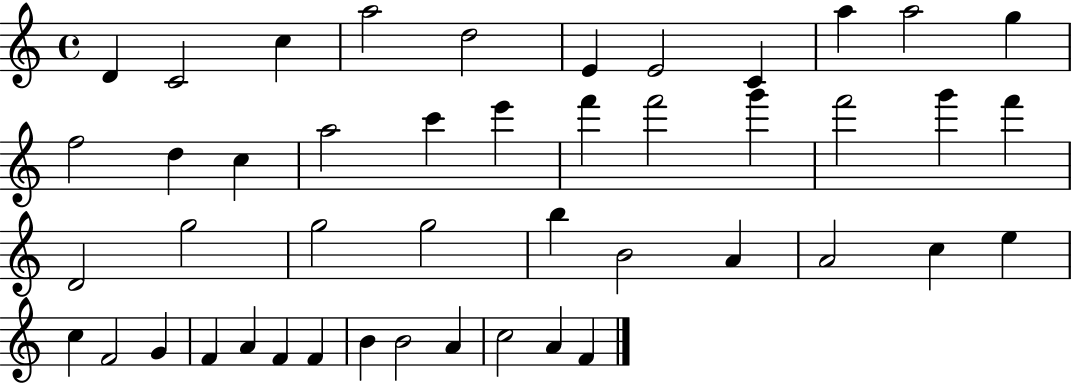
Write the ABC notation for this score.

X:1
T:
M:C
L:1/8
K:C
D2 C4 c2 | a4 d4 | E2 E4 C2 | a2 a4 g2 |
f4 d2 c2 | a4 c'2 e'2 | f'2 f'4 g'2 | f'4 g'2 f'2 |
D4 g4 | g4 g4 | b2 B4 A2 | A4 c2 e2 |
c2 F4 G2 | F2 A2 F2 F2 | B2 B4 A2 | c4 A2 F2 |]